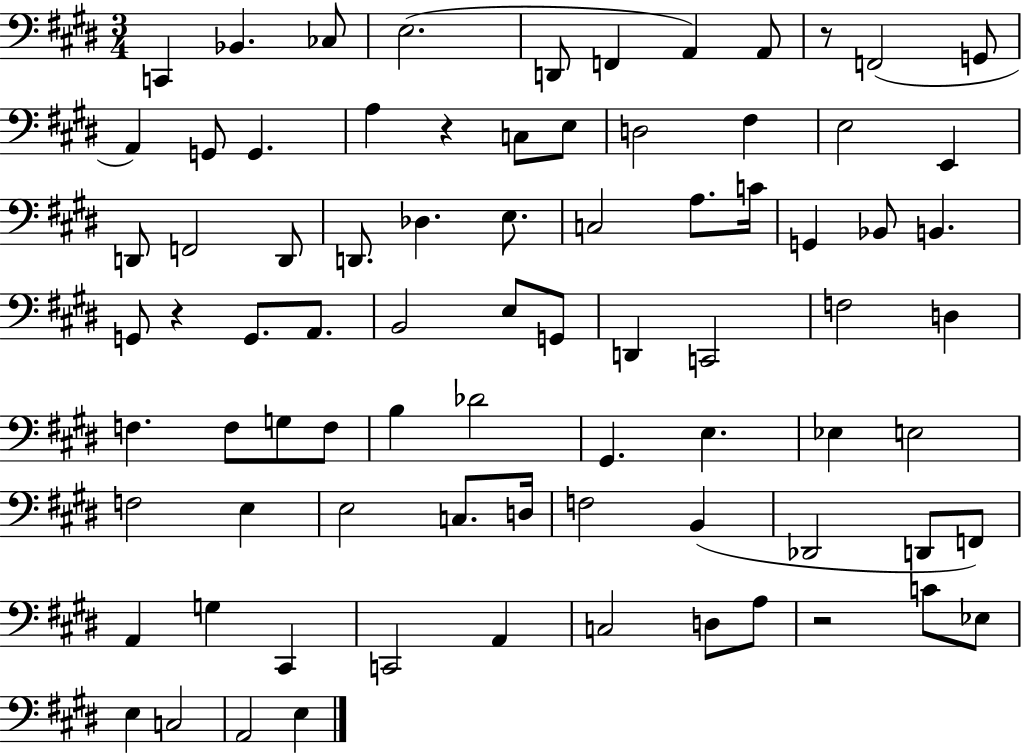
C2/q Bb2/q. Cb3/e E3/h. D2/e F2/q A2/q A2/e R/e F2/h G2/e A2/q G2/e G2/q. A3/q R/q C3/e E3/e D3/h F#3/q E3/h E2/q D2/e F2/h D2/e D2/e. Db3/q. E3/e. C3/h A3/e. C4/s G2/q Bb2/e B2/q. G2/e R/q G2/e. A2/e. B2/h E3/e G2/e D2/q C2/h F3/h D3/q F3/q. F3/e G3/e F3/e B3/q Db4/h G#2/q. E3/q. Eb3/q E3/h F3/h E3/q E3/h C3/e. D3/s F3/h B2/q Db2/h D2/e F2/e A2/q G3/q C#2/q C2/h A2/q C3/h D3/e A3/e R/h C4/e Eb3/e E3/q C3/h A2/h E3/q